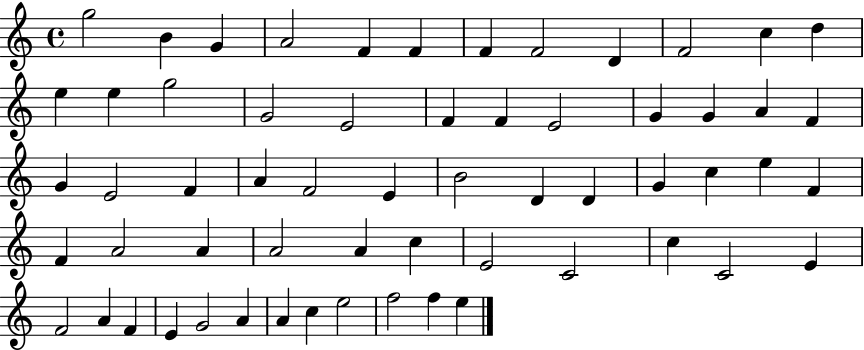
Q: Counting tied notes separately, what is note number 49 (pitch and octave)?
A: F4